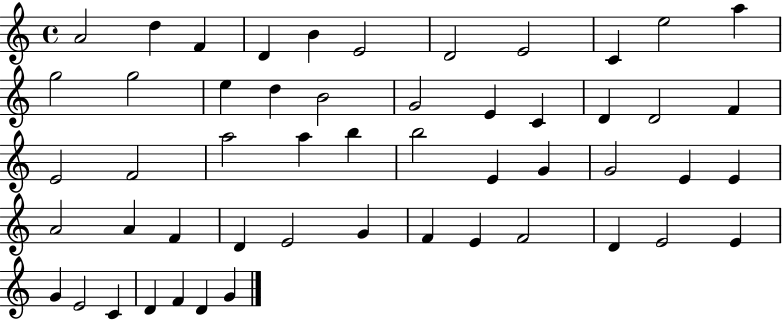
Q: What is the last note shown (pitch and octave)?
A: G4